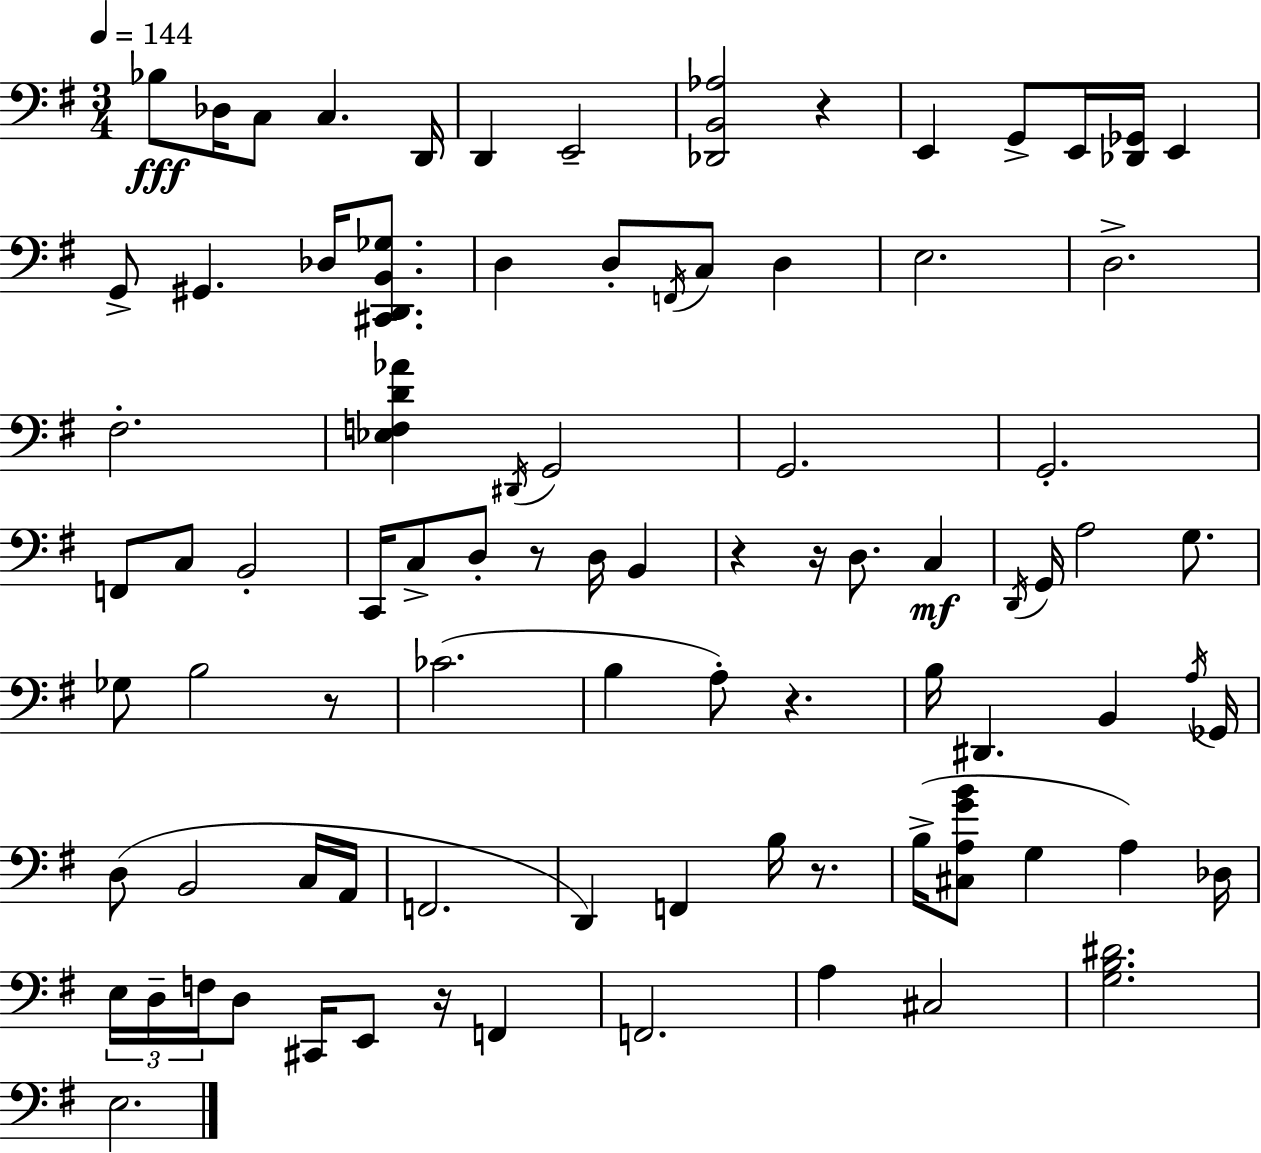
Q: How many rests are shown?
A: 8